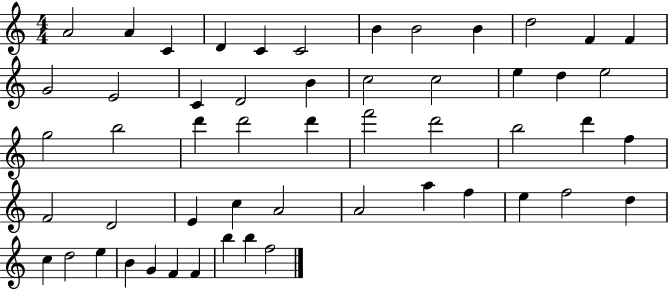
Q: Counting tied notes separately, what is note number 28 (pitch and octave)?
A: F6